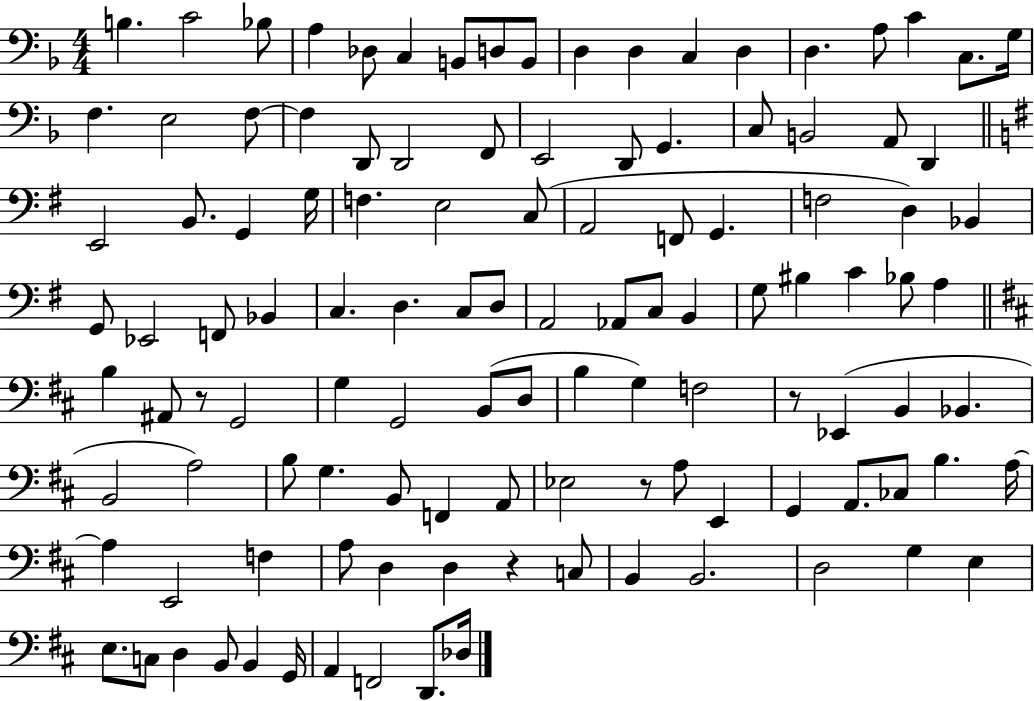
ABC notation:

X:1
T:
M:4/4
L:1/8
K:F clef=bass
=B,3 C4 _B, | A,2 _D, C,2 =B,, =D, =B,, | D,2 D,2 C,2 D,2 | D,3 A, C2 C,3/2 G,/2 |
F,3 E,4 F,- | F,2 D,, D,,4 F,, | E,,4 D,, G,,3 | C, =B,,4 A,, D,,2 ||
K:G clef=bass
E,,4 B,,3/2 G,,2 G,/2 | =F,3 E,4 (C, | A,,4 =F,, G,,3 | =F,4 D,2) _B,,2 |
G,, _E,,4 =F,, _B,,2 | C,3 D,3 C, D, | A,,4 _A,, C, B,,2 | G, ^B,2 C2 _B, A,2 ||
K:D clef=bass
B,2 ^A,, z G,,4 | G,2 G,,4 (B,, D, | B,2 G,2) =F,4 | z (_E,,2 B,,2 _B,,3 |
B,,4 A,4) | B, G,3 B,, =F,,2 A,, | _E,4 z A, =E,,2 | G,,2 A,,3/2 _C, B,3 A,/2- |
A,2 E,,4 =F,2 | A, D,2 D,2 z2 =C, | B,,2 B,,6 | D,4 G,2 E,2 |
E,3/2 =C, D,2 B,, B,,2 G,,/2 | A,,2 =F,,4 D,,3/2 _D,/2 |]